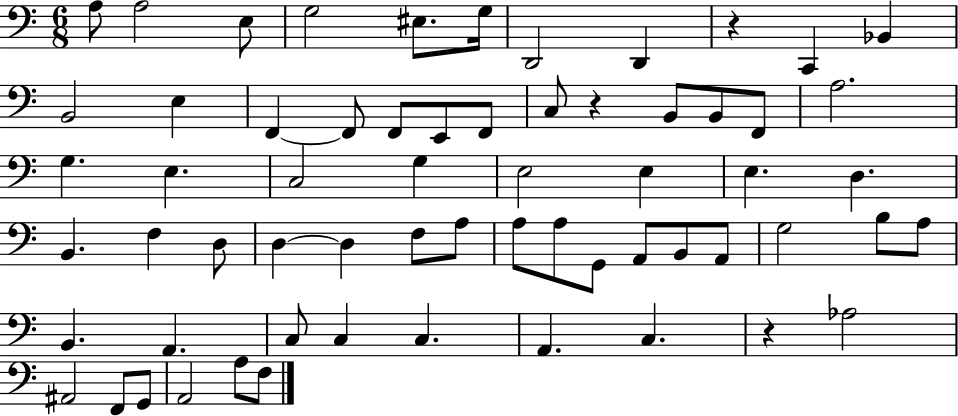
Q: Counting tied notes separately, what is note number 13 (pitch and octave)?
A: F2